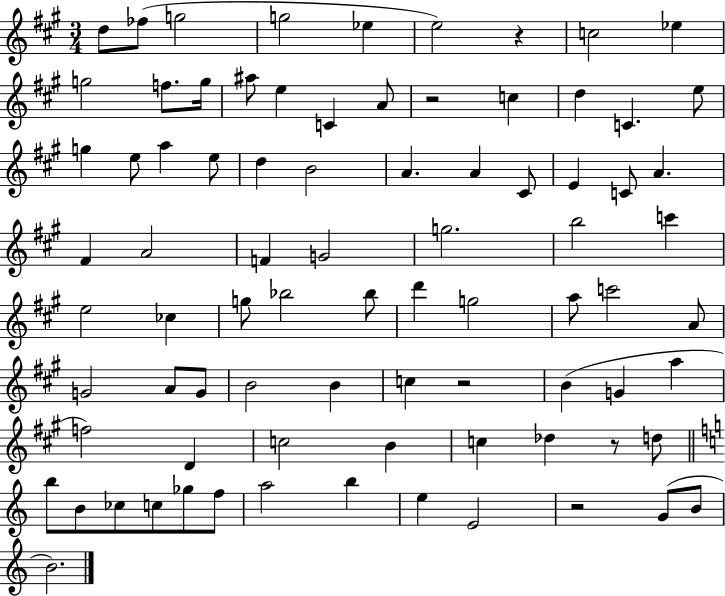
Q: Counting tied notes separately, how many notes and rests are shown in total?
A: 82